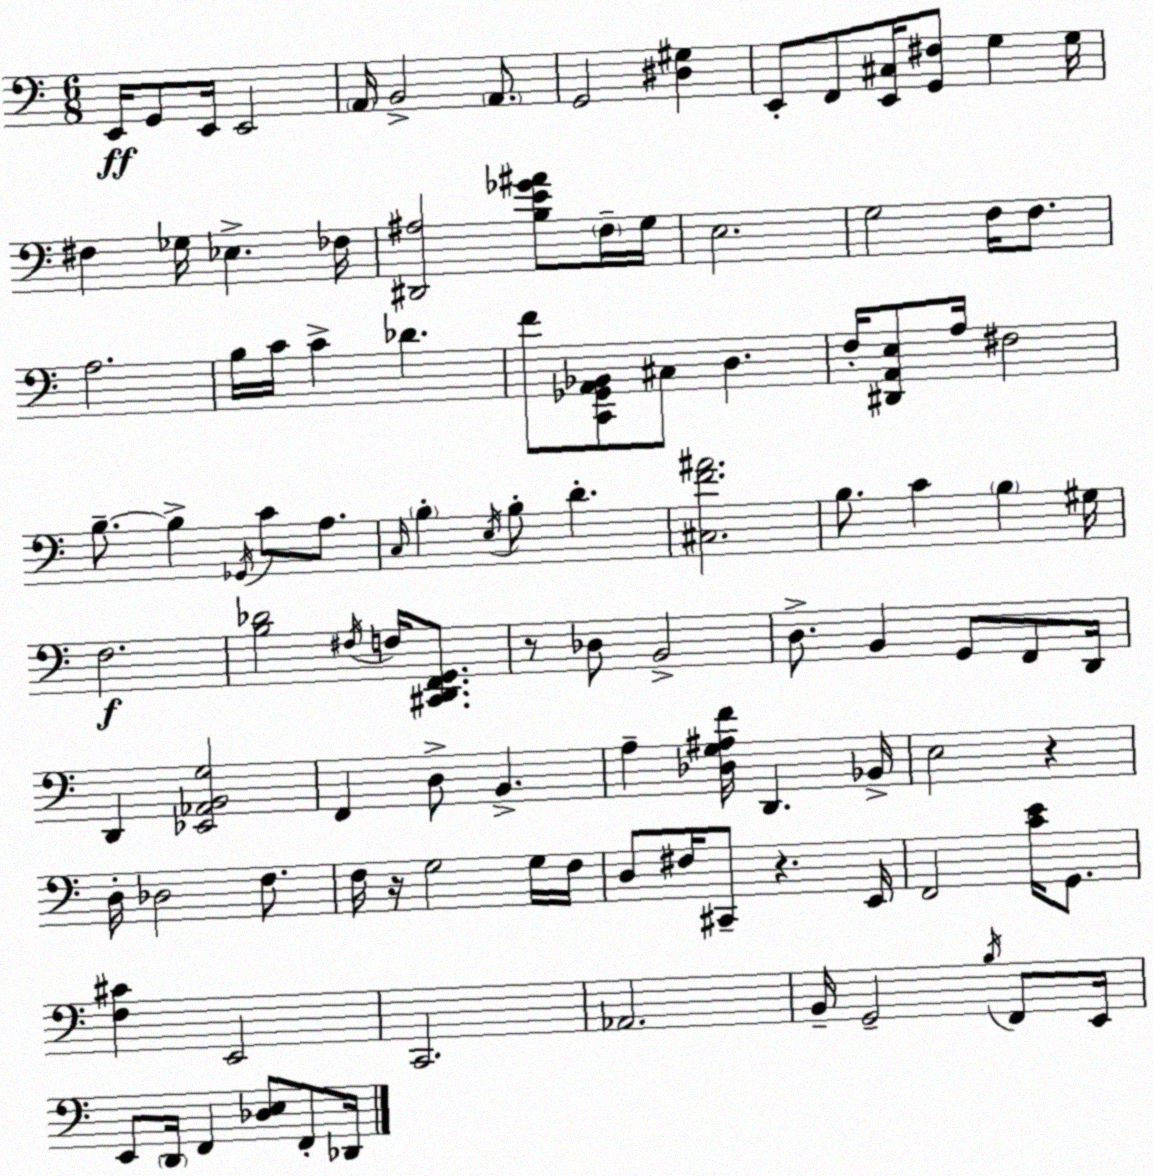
X:1
T:
M:6/8
L:1/8
K:C clef=bass
!ff!E,,/2 G,, E,,/2 E,,4 | A,,/2 !accent!B,,4 A,,3/2 | G,,4 [^D,^G,]2 | .E,, F,, [E,,^C,]/2 [G,,^F,] G,2 G,/2 |
^F,2 _G,/2 !accent!_E,3 _F,/2 | [^D,,^A,]4 [B,E_G^A] !tenuto!F,/2 =G,/2 | E,6 | G,4 F,/2 F,3/2 |
A,6 | B,/2 C/2 !accent!C2 _D3 | F [C,,_G,,A,,_B,,] ^C, D,3 | .F,/2 [^D,,A,,E,] A,/2 ^F,4 |
!tenuto!B,3/2- !accent!B,2 {/_G,,/2} C A,3/2 | {C,/2} .B,2 {/E,/2} .B, .D3 | [^C,F^A]6 | B,3/2 C2 B,2 ^G,/2 |
!f!F,6 | [B,_D]4 {/^F,/2} =F,/2 [^C,,=D,,=F,,G,,]3/2 | z _D, !accent!B,,4 | !accent!D,3/2 B,,2 G,, F,, D,,/2 |
D,,2 [_E,,_A,,B,,G,]4 | F,,2 !accent!D, !accent!B,,3 | !tenuto!A,2 [_D,G,^A,F]/2 =D,,3 !accent!_B,,/2 | E,4 z2 |
.D,/2 _D,4 F,3/2 | F,/2 z/2 G,4 G,/2 F,/2 | D, ^F,/2 !tenuto!^C,, z3 E,,/2 | F,,4 [CE]/2 G,,3/2 |
[F,^C]2 E,,4 | C,,6 | _A,,6 | !tenuto!B,,/2 !tenuto!G,,4 {/B,/2} F,, E,,/2 |
E,, D,,/2 F,,2 [_D,E,] .F,, _D,,/2 |]